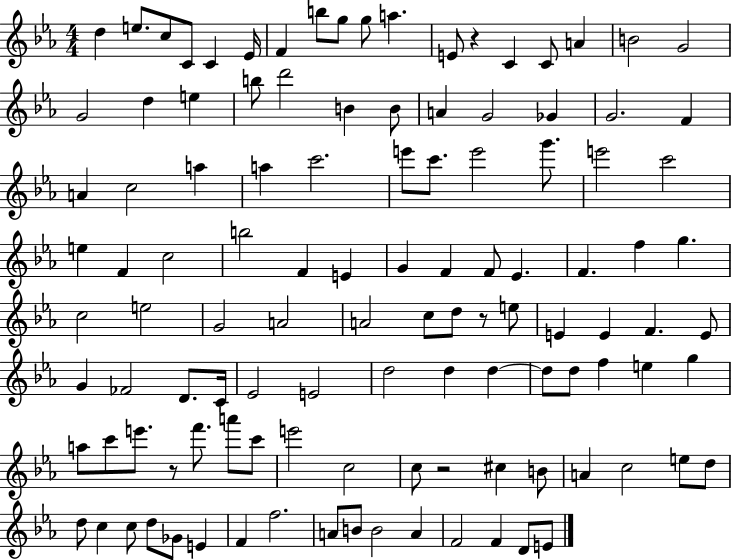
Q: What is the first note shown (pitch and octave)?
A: D5